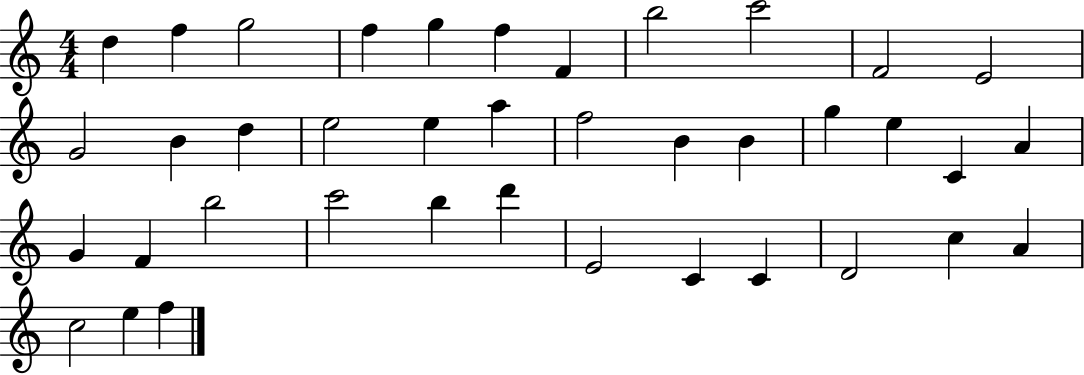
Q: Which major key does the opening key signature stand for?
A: C major